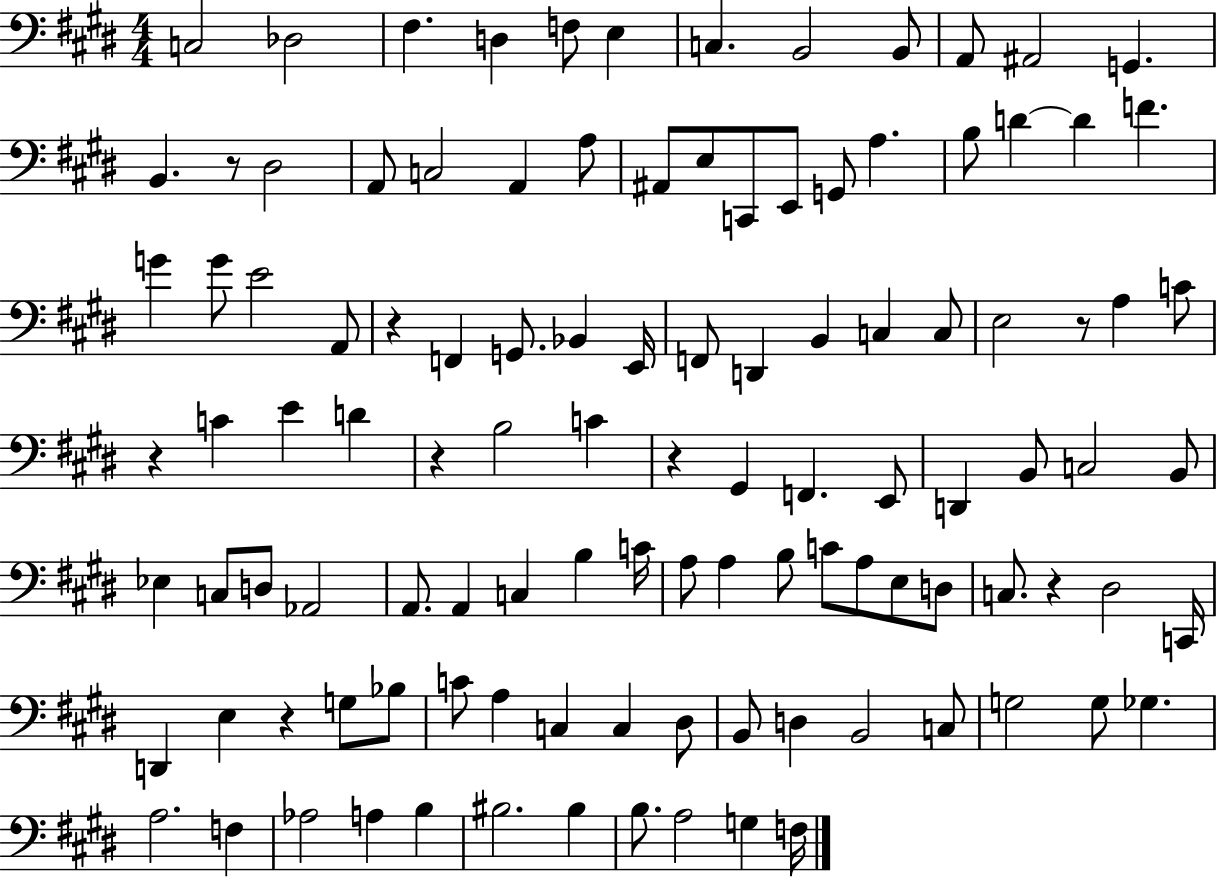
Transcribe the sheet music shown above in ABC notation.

X:1
T:
M:4/4
L:1/8
K:E clef=bass
=C,4 _D,4 | F,3 =D,2 =F, E,2 | =C,3 B,,4 B,, | A,, ^A,,4 =G,,3 |
B,,3 z D,4 | A,, =C,4 A,,2 A, | ^A,, E, =C,, E,, =G,, =A,3 | B, =D2- =D2 =F3 |
=G2 =G E4 A,, | z2 =F,,2 =G,,3/2 _B,,2 E,,/2 | =F,, =D,,2 B,,2 =C,2 =C, | E,4 z A,2 =C |
z2 =C2 E2 =D2 | z2 B,4 =C2 | z2 G,,2 =F,,3 E,, | =D,,2 B,, =C,4 B,, |
_E,2 =C, =D, _A,,4 | A,,3/2 A,,2 =C,2 B,2 =C/2 | A, A,2 B, =C A, E, =D, | =C,3/2 z2 D,4 =C,,/2 |
=D,,2 E,2 z2 =G, _B, | =C A,2 =C,2 =C,2 D, | B,, =D,2 B,,4 =C, | =G,4 =G, _G,3 |
A,6 =F,2 | _A,4 =A,2 B,2 | ^B,6 ^B,2 | B,3/2 A,4 =G,2 =F,/2 |]